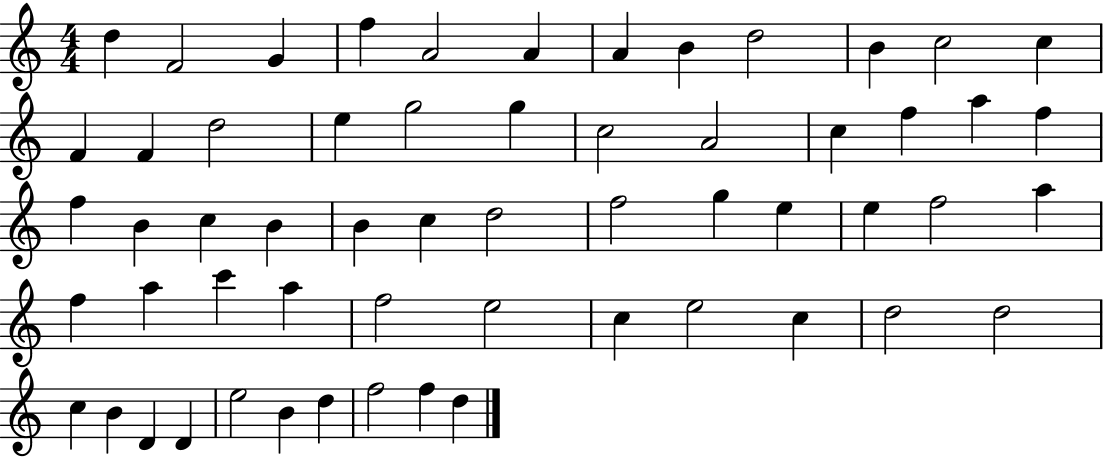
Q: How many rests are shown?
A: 0